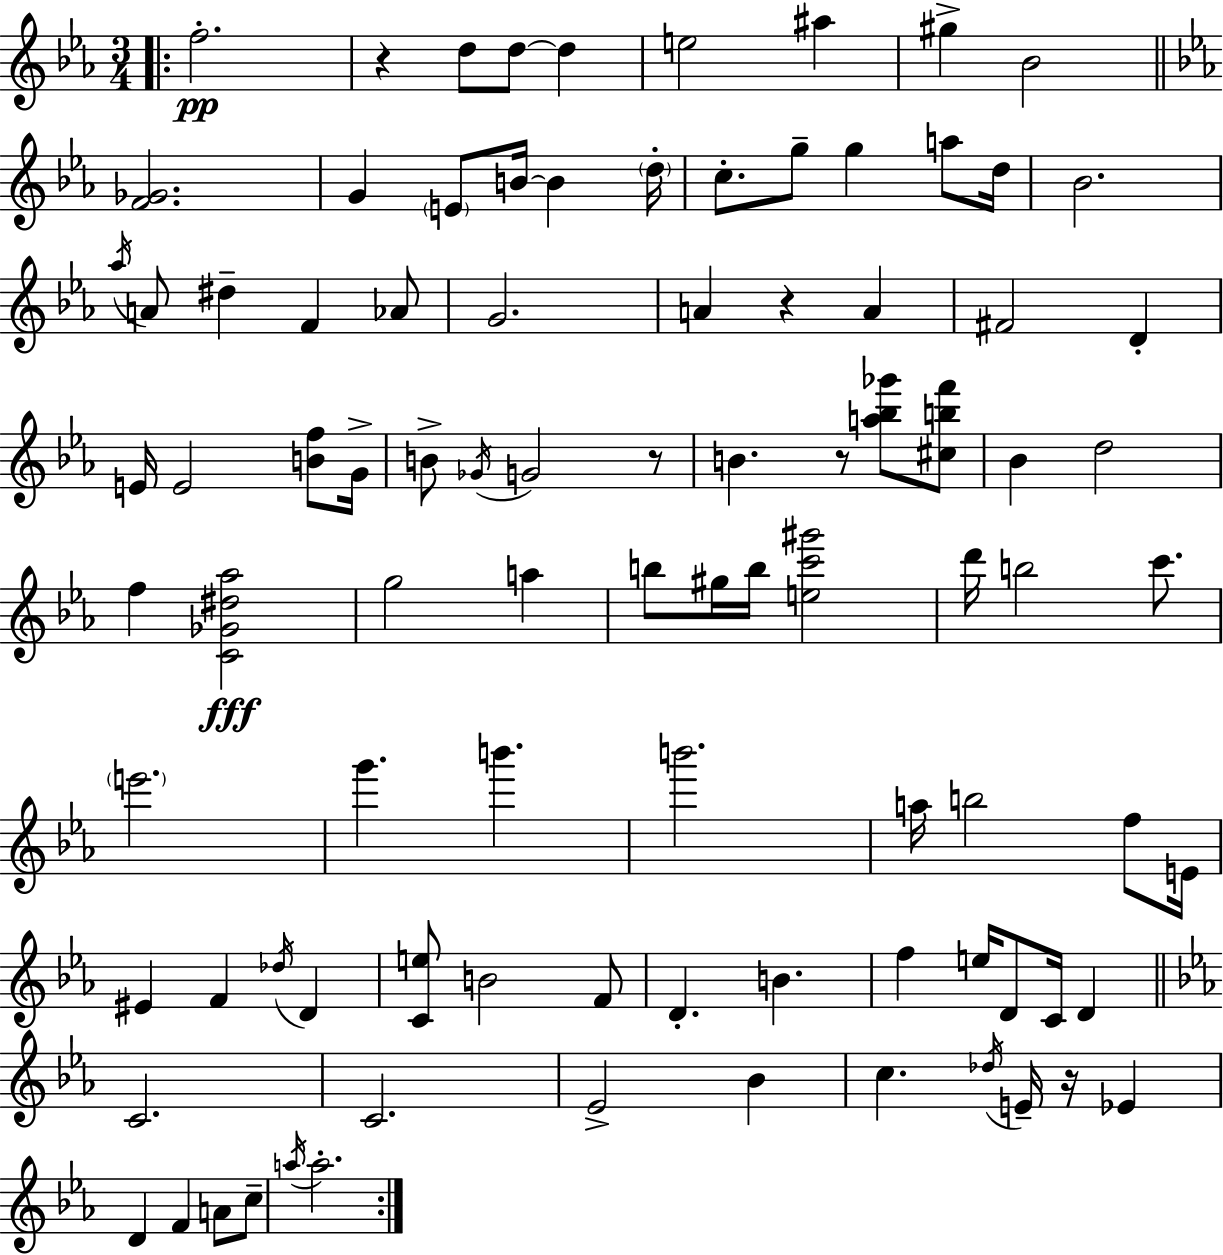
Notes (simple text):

F5/h. R/q D5/e D5/e D5/q E5/h A#5/q G#5/q Bb4/h [F4,Gb4]/h. G4/q E4/e B4/s B4/q D5/s C5/e. G5/e G5/q A5/e D5/s Bb4/h. {Ab5/s} A4/e D#5/q F4/q Ab4/e G4/h. A4/q R/q A4/q F#4/h D4/q E4/s E4/h [B4,F5]/e G4/s B4/e {Gb4/s} G4/h R/e B4/q. R/e [A5,Bb5,Gb6]/e [C#5,B5,F6]/e Bb4/q D5/h F5/q [C4,Gb4,D#5,Ab5]/h G5/h A5/q B5/e G#5/s B5/s [E5,C6,G#6]/h D6/s B5/h C6/e. E6/h. G6/q. B6/q. B6/h. A5/s B5/h F5/e E4/s E#4/q F4/q {Db5/s} D4/q [C4,E5]/e B4/h F4/e D4/q. B4/q. F5/q E5/s D4/e C4/s D4/q C4/h. C4/h. Eb4/h Bb4/q C5/q. {Db5/s} E4/s R/s Eb4/q D4/q F4/q A4/e C5/e {A5/s} A5/h.